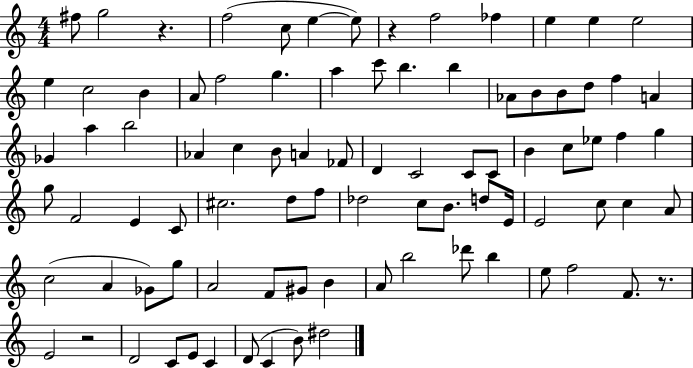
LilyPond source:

{
  \clef treble
  \numericTimeSignature
  \time 4/4
  \key c \major
  fis''8 g''2 r4. | f''2( c''8 e''4~ e''8) | r4 f''2 fes''4 | e''4 e''4 e''2 | \break e''4 c''2 b'4 | a'8 f''2 g''4. | a''4 c'''8 b''4. b''4 | aes'8 b'8 b'8 d''8 f''4 a'4 | \break ges'4 a''4 b''2 | aes'4 c''4 b'8 a'4 fes'8 | d'4 c'2 c'8 c'8 | b'4 c''8 ees''8 f''4 g''4 | \break g''8 f'2 e'4 c'8 | cis''2. d''8 f''8 | des''2 c''8 b'8. d''8 e'16 | e'2 c''8 c''4 a'8 | \break c''2( a'4 ges'8) g''8 | a'2 f'8 gis'8 b'4 | a'8 b''2 des'''8 b''4 | e''8 f''2 f'8. r8. | \break e'2 r2 | d'2 c'8 e'8 c'4 | d'8( c'4 b'8) dis''2 | \bar "|."
}